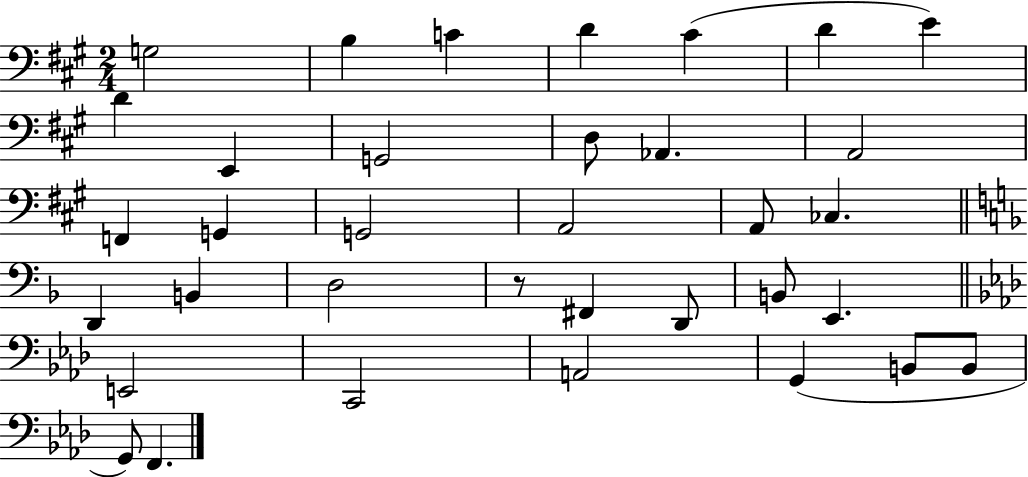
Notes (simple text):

G3/h B3/q C4/q D4/q C#4/q D4/q E4/q D4/q E2/q G2/h D3/e Ab2/q. A2/h F2/q G2/q G2/h A2/h A2/e Cb3/q. D2/q B2/q D3/h R/e F#2/q D2/e B2/e E2/q. E2/h C2/h A2/h G2/q B2/e B2/e G2/e F2/q.